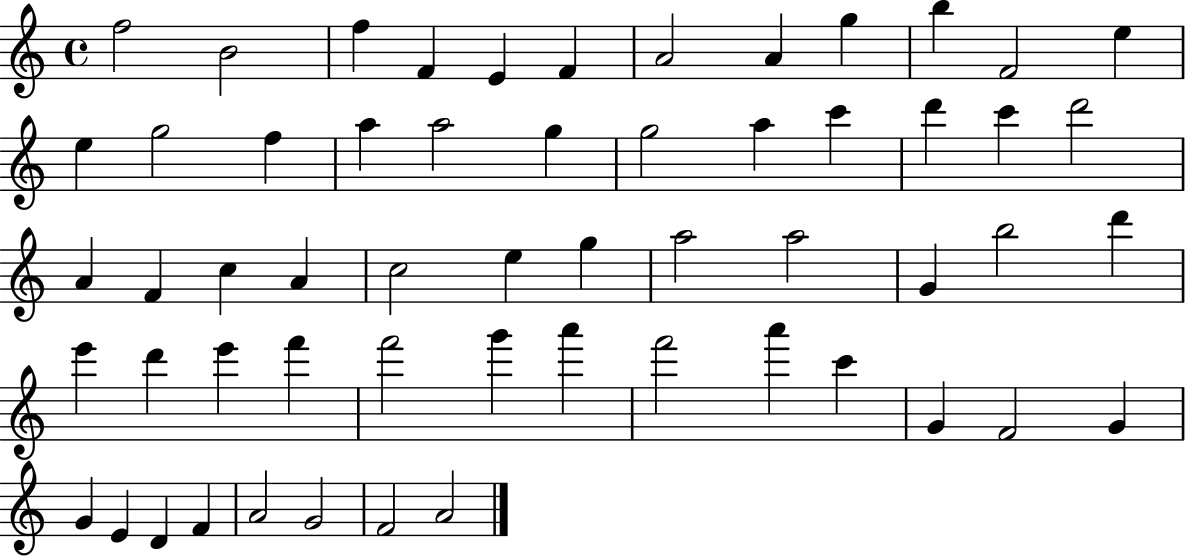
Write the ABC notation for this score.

X:1
T:
M:C
L:1/8
K:C
f4 B4 | f2 F2 E2 F2 | A4 A2 g2 | b2 F4 e2 |
e2 g4 f2 | a2 a4 g2 | g4 a2 c'2 | d'2 c'2 d'4 |
A2 F2 c2 A2 | c4 e2 g2 | a4 a4 | G2 b4 d'2 |
e'2 d'2 e'2 f'2 | f'4 g'2 a'2 | f'4 a'2 c'2 | G2 F4 G2 |
G2 E2 D2 F2 | A4 G4 | F4 A4 |]